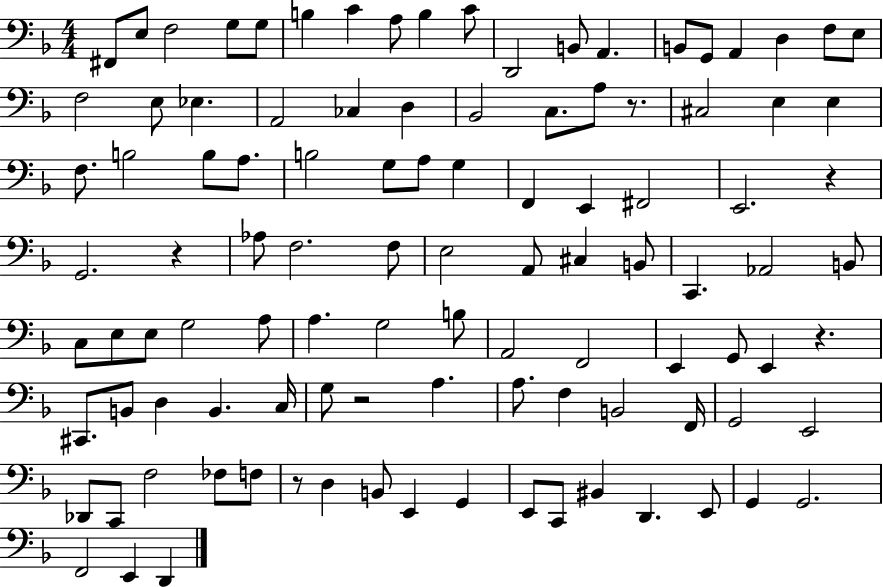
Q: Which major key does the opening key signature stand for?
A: F major